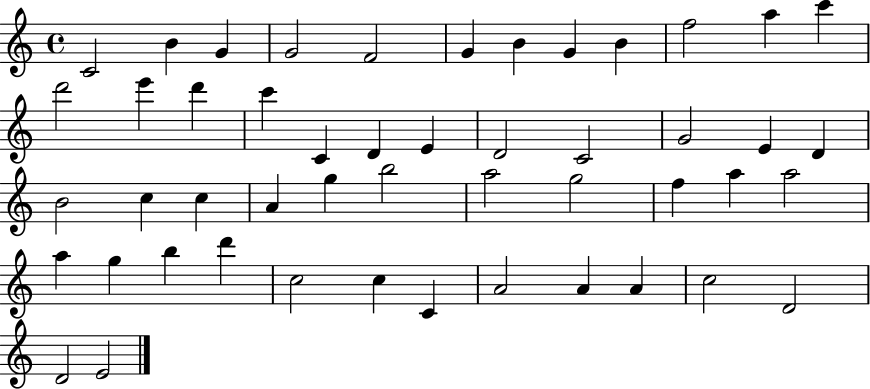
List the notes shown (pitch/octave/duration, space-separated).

C4/h B4/q G4/q G4/h F4/h G4/q B4/q G4/q B4/q F5/h A5/q C6/q D6/h E6/q D6/q C6/q C4/q D4/q E4/q D4/h C4/h G4/h E4/q D4/q B4/h C5/q C5/q A4/q G5/q B5/h A5/h G5/h F5/q A5/q A5/h A5/q G5/q B5/q D6/q C5/h C5/q C4/q A4/h A4/q A4/q C5/h D4/h D4/h E4/h